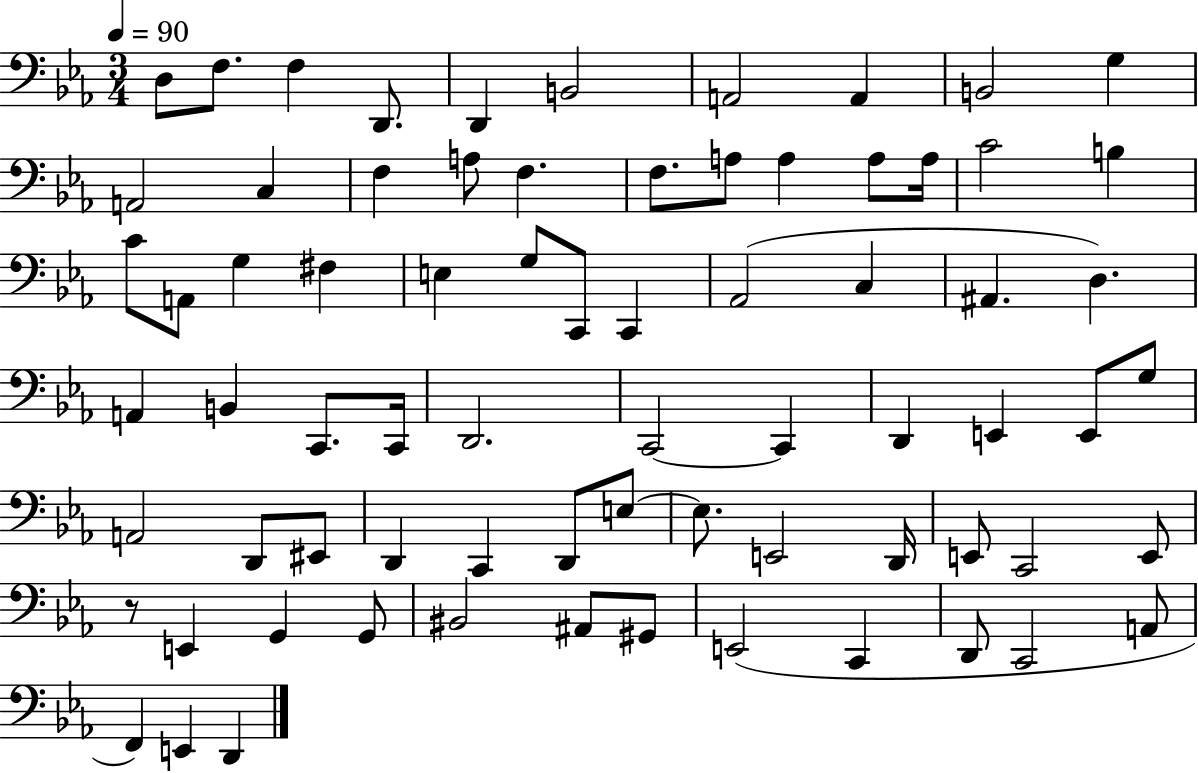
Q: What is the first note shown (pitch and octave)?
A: D3